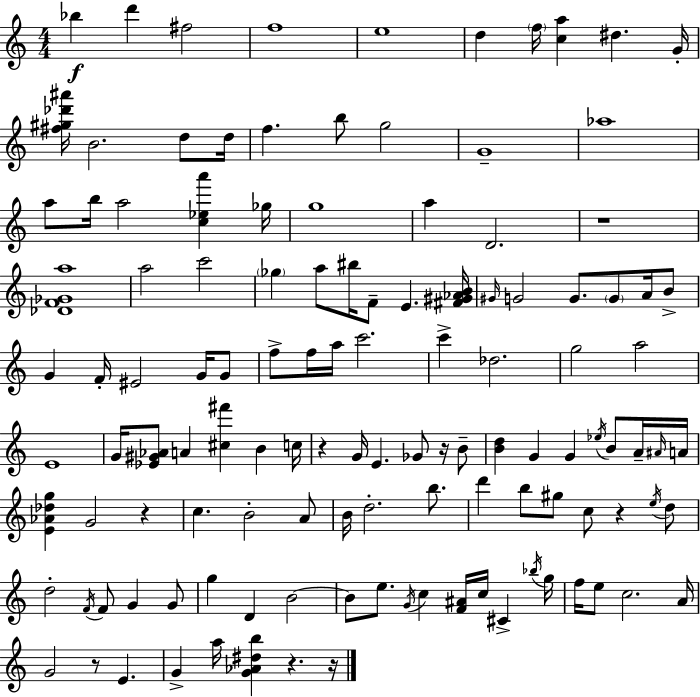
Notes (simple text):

Bb5/q D6/q F#5/h F5/w E5/w D5/q F5/s [C5,A5]/q D#5/q. G4/s [F#5,G#5,Db6,A#6]/s B4/h. D5/e D5/s F5/q. B5/e G5/h G4/w Ab5/w A5/e B5/s A5/h [C5,Eb5,A6]/q Gb5/s G5/w A5/q D4/h. R/w [Db4,F4,Gb4,A5]/w A5/h C6/h Gb5/q A5/e B#5/s F4/e E4/q. [F#4,G#4,Ab4,B4]/s {G#4/s} G4/h G4/e. G4/e A4/s B4/e G4/q F4/s E#4/h G4/s G4/e F5/e F5/s A5/s C6/h. C6/q Db5/h. G5/h A5/h E4/w G4/s [Eb4,G#4,Ab4]/e A4/q [C#5,F#6]/q B4/q C5/s R/q G4/s E4/q. Gb4/e R/s B4/e [B4,D5]/q G4/q G4/q {Eb5/s} B4/e A4/s {A#4/s} A4/s [E4,Ab4,Db5,G5]/q G4/h R/q C5/q. B4/h A4/e B4/s D5/h. B5/e. D6/q B5/e G#5/e C5/e R/q {E5/s} D5/e D5/h {F4/s} F4/e G4/q G4/e G5/q D4/q B4/h B4/e E5/e. {G4/s} C5/q [F4,A#4]/s C5/s C#4/q {Bb5/s} G5/s F5/s E5/e C5/h. A4/s G4/h R/e E4/q. G4/q A5/s [G4,Ab4,D#5,B5]/q R/q. R/s